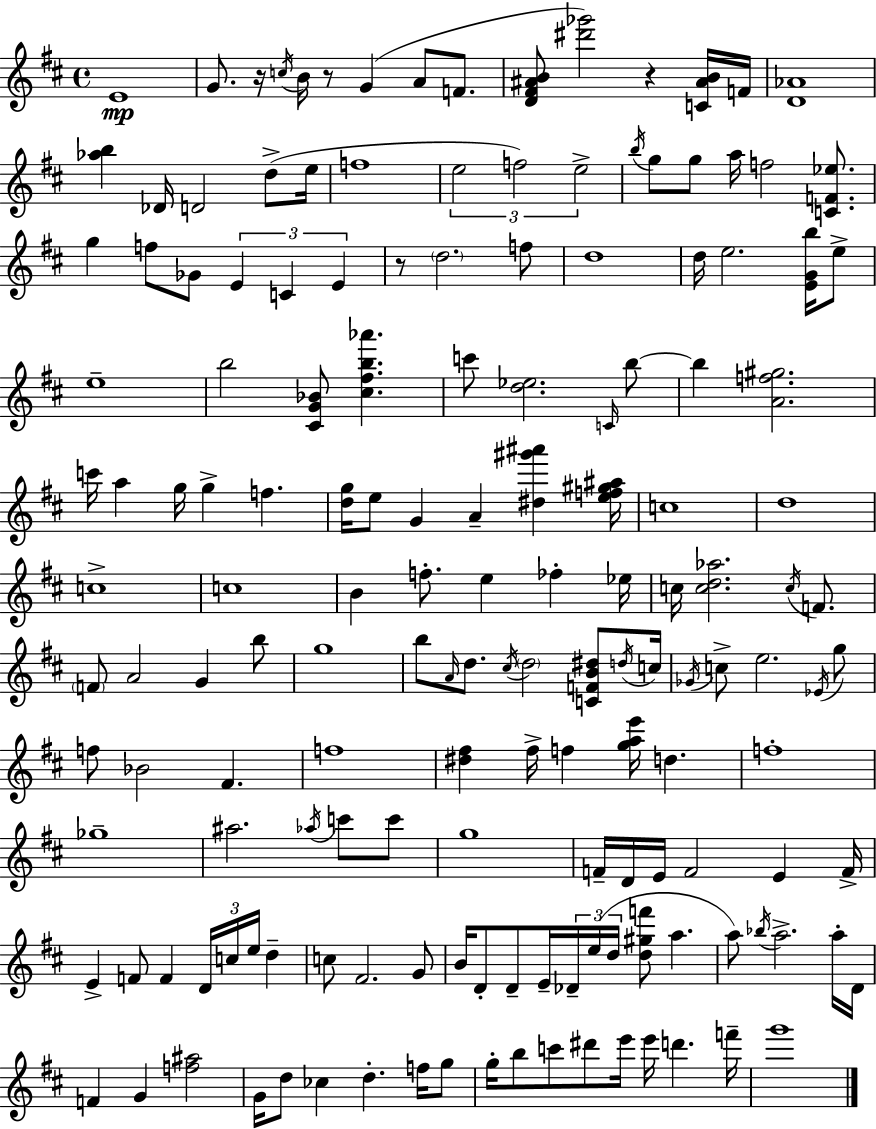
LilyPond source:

{
  \clef treble
  \time 4/4
  \defaultTimeSignature
  \key d \major
  e'1\mp | g'8. r16 \acciaccatura { c''16 } b'16 r8 g'4( a'8 f'8. | <d' fis' ais' b'>8 <dis''' ges'''>2) r4 <c' ais' b'>16 f'16 | <d' aes'>1 | \break <aes'' b''>4 des'16 d'2 d''8->( e''16 | f''1 | \tuplet 3/2 { e''2 f''2) e''2-> } | \acciaccatura { b''16 } g''8 g''8 a''16 f''2 <c' f' ees''>8. | \break g''4 f''8 ges'8 \tuplet 3/2 { e'4 c'4 e'4 } | r8 \parenthesize d''2. f''8 | d''1 | d''16 e''2. <e' g' b''>16 e''8-> | \break e''1-- | b''2 <cis' g' bes'>8 <cis'' fis'' b'' aes'''>4. | c'''8 <d'' ees''>2. \grace { c'16 } b''8~ | b''4 <a' f'' gis''>2. | \break c'''16 a''4 g''16 g''4-> f''4. | <d'' g''>16 e''8 g'4 a'4-- <dis'' gis''' ais'''>4 <e'' f'' gis'' ais''>16 | c''1 | d''1 | \break c''1-> | c''1 | b'4 f''8.-. e''4 fes''4-. ees''16 | c''16 <c'' d'' aes''>2. \acciaccatura { c''16 } f'8. | \break \parenthesize f'8 a'2 g'4 b''8 | g''1 | b''8 \grace { a'16 } d''8. \acciaccatura { cis''16 } \parenthesize d''2 <c' f' b' dis''>8 \acciaccatura { d''16 } c''16 | \acciaccatura { ges'16 } c''8-> e''2. \acciaccatura { ees'16 } g''8 | \break f''8 bes'2 fis'4. | f''1 | <dis'' fis''>4 fis''16-> f''4 <g'' a'' e'''>16 d''4. | f''1-. | \break ges''1-- | ais''2. \acciaccatura { aes''16 } c'''8 c'''8 | g''1 | f'16-- d'16 e'16 f'2 e'4 f'16-> | \break e'4-> f'8 f'4 \tuplet 3/2 { d'16 c''16 e''16 } d''4-- | c''8 fis'2. g'8 | b'16 d'8-. d'8-- e'16-- \tuplet 3/2 { des'16-- e''16( d''16 } <d'' gis'' f'''>8 a''4. | a''8) \acciaccatura { bes''16 } a''2.-> a''16-. d'16 | \break f'4 g'4 <f'' ais''>2 | g'16 d''8 ces''4 d''4.-. f''16 g''8 | g''16-. b''8 c'''8 dis'''8 e'''16 e'''16 d'''4. f'''16-- | g'''1 | \break \bar "|."
}